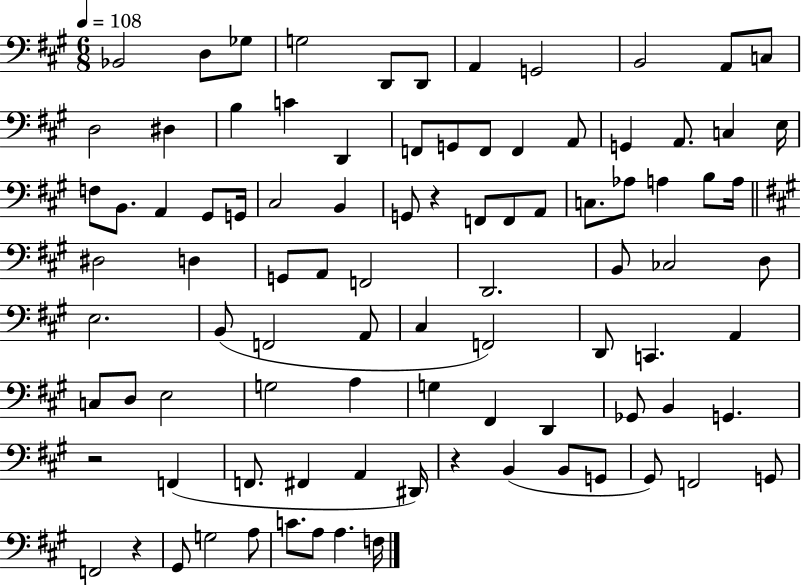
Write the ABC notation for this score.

X:1
T:
M:6/8
L:1/8
Q:1/4=108
K:A clef=bass
_B,,4 D, _G, | =G,4 D,, D,, | A,,2 =G,,4 | B,,4 A,, =C, |
D,4 ^D,2 | B,2 =C2 D,,2 | =F,, =G,, =F,, =F,,2 A,, | =G,,2 A,,3/2 =C,2 E,/2 |
=F, B,,3/2 A,,2 G,, =G,,/2 | C,4 B,,2 | =G,, z2 =F,, =F,, A,, | =C,3/2 _A, =A,2 B, =A,/2 ||
K:A clef=bass
^D,4 =D,2 | =G,, A,, =F,,4 | D,,6 | B,, _C,4 D, |
E,6 | (B,, =F,,4 A,, | C,2 =F,,4) | D,, =C,,3 A,,2 |
=C, D, E,4 | =G,4 A,2 | =G,2 F,,2 D,,2 | _G,, B,,2 =G,,3 |
z4 (=F,,2 | =F,,3/2 ^F,,2 A,,2 ^D,,/2) | z2 (B,,2 B,, =G,, | G,,) =F,,4 =G,, |
=F,,4 z2 | G,, =G,4 A, | =C3/2 A, A,3 =F,/2 |]